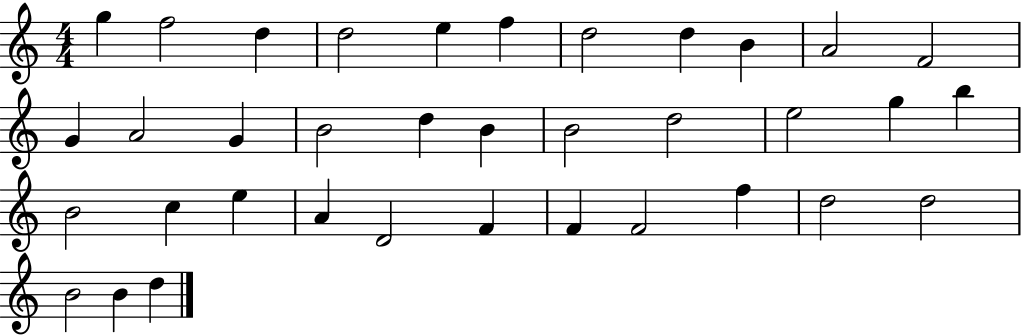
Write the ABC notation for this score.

X:1
T:
M:4/4
L:1/8
K:C
g2 f4 d2 | d4 e2 f2 | d4 d2 B2 | A4 F4 |
G2 A4 G2 | B4 d2 B2 | B4 d4 | e4 g2 b2 |
B4 c2 e2 | A2 D4 F2 | F2 F4 f2 | d4 d4 |
B4 B2 d2 |]